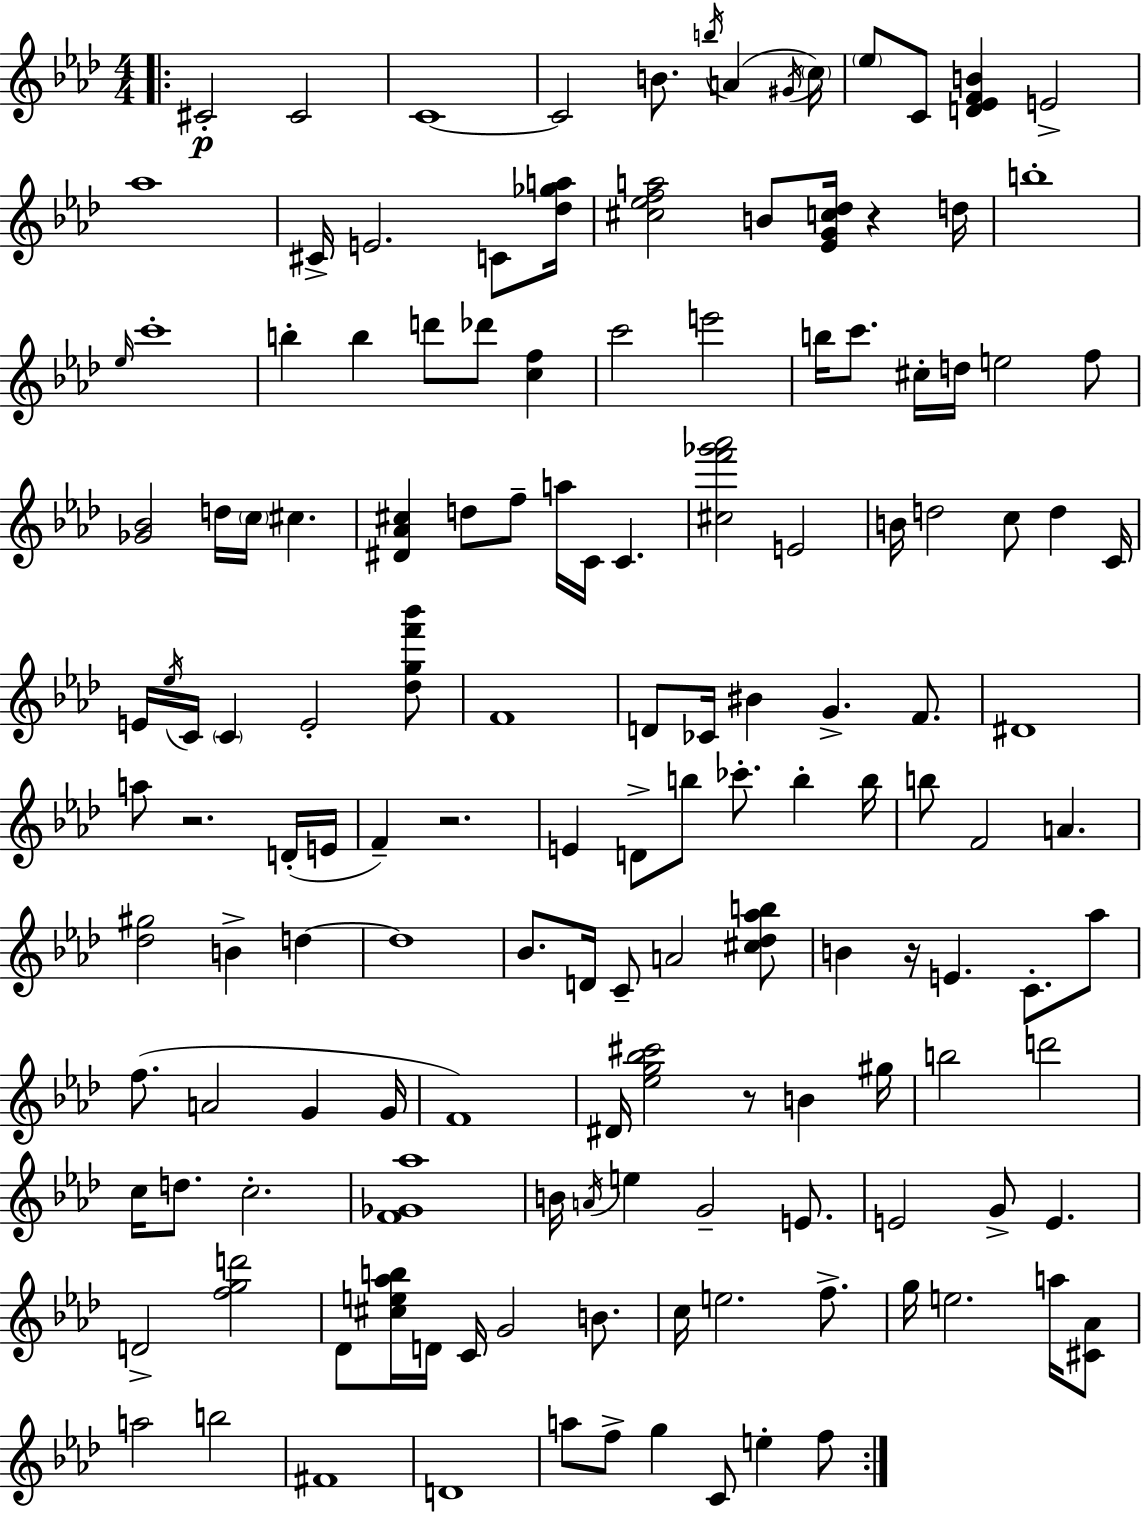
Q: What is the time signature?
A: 4/4